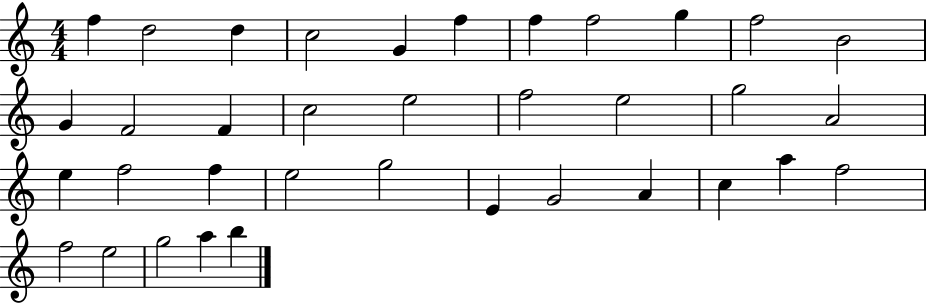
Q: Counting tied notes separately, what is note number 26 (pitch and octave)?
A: E4